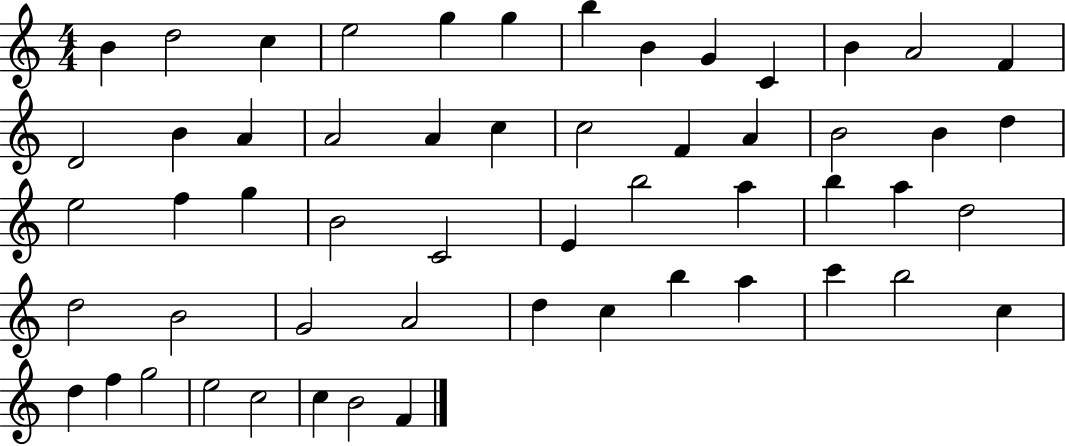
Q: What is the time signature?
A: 4/4